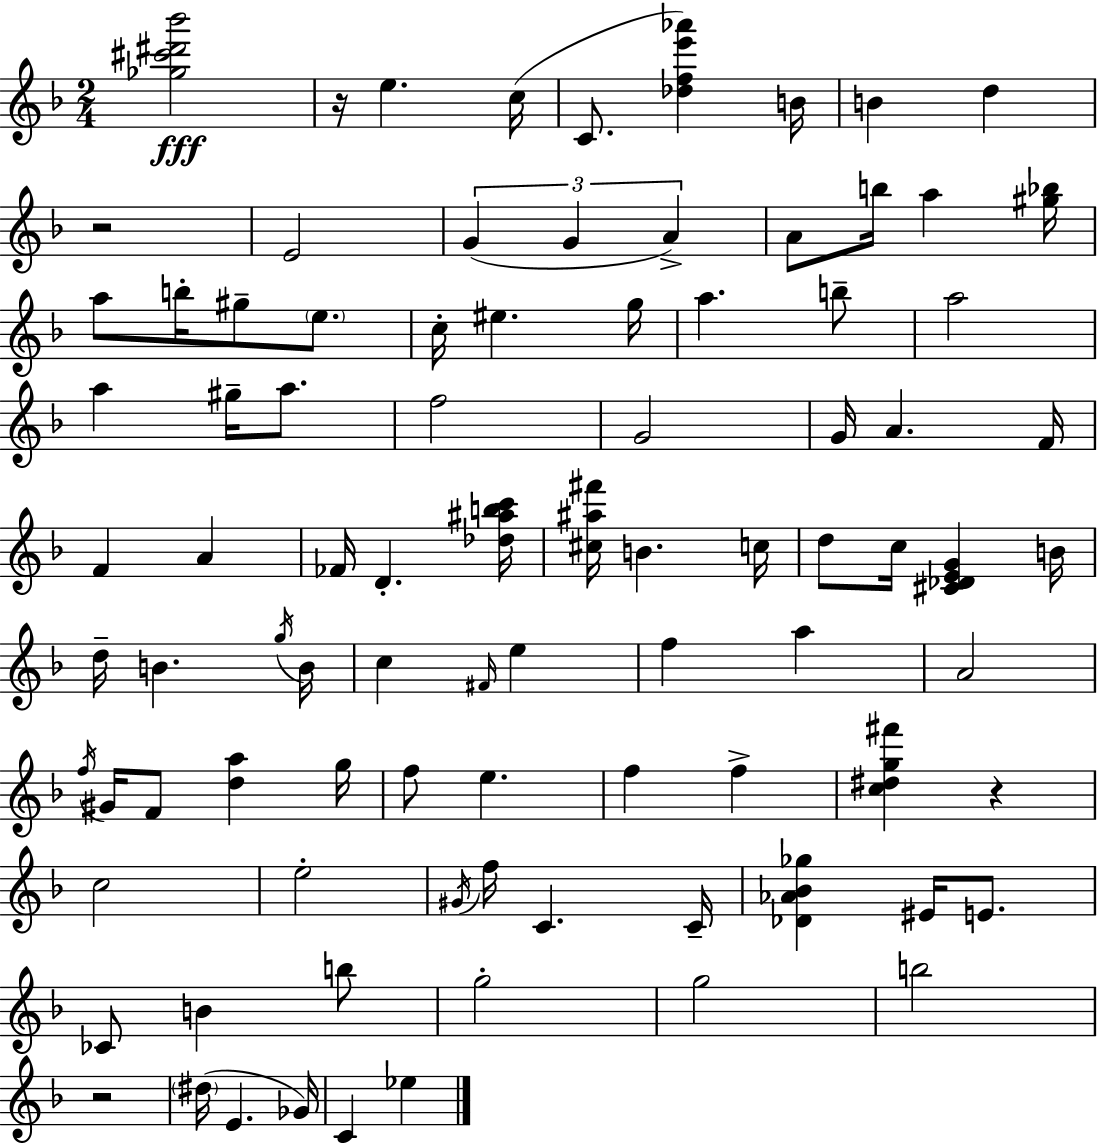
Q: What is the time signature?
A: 2/4